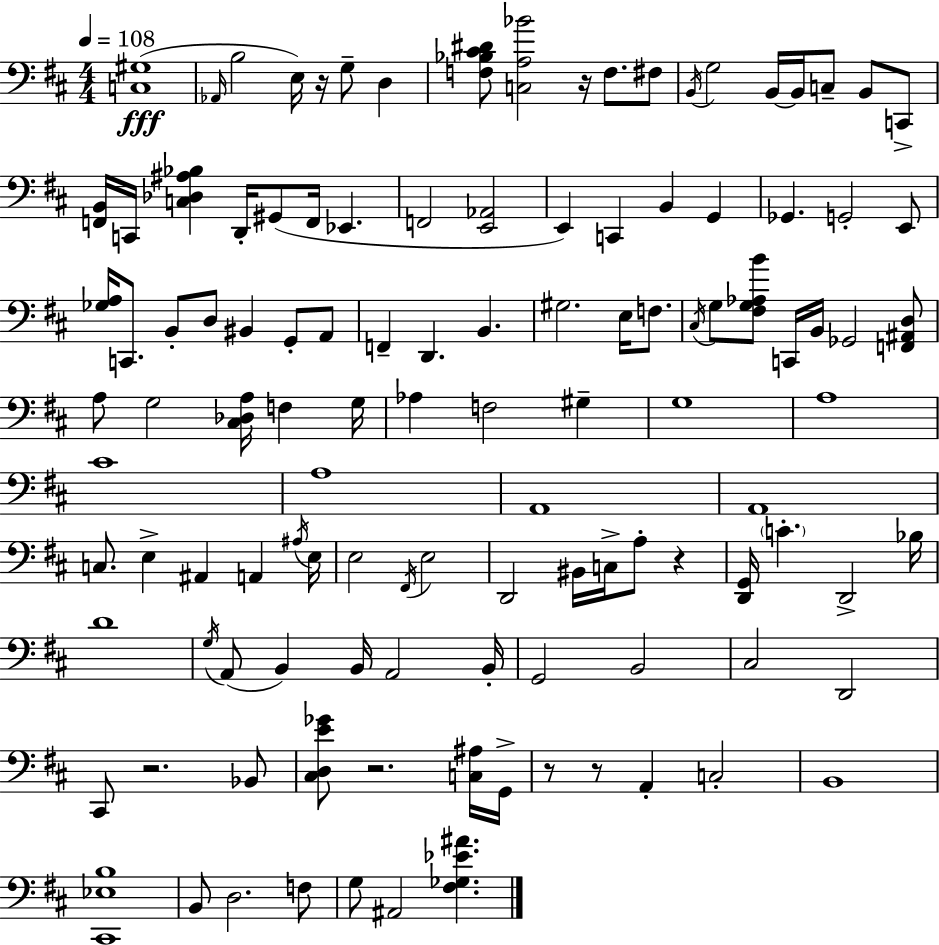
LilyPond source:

{
  \clef bass
  \numericTimeSignature
  \time 4/4
  \key d \major
  \tempo 4 = 108
  <c gis>1(\fff | \grace { aes,16 } b2 e16) r16 g8-- d4 | <f bes cis' dis'>8 <c a bes'>2 r16 f8. fis8 | \acciaccatura { b,16 } g2 b,16~ b,16 c8-- b,8 c,8-> | \break <f, b,>16 c,16 <c des ais bes>4 d,16-. gis,8( f,16 ees,4. | f,2 <e, aes,>2 | e,4) c,4 b,4 g,4 | ges,4. g,2-. e,8 | \break <ges a>16 c,8. b,8-. d8 bis,4 g,8-. a,8 | f,4-- d,4. b,4. | gis2. e16 f8. | \acciaccatura { cis16 } g8 <fis g aes b'>8 c,16 b,16 ges,2 <f, ais, d>8 | \break a8 g2 <cis des a>16 f4 g16 | aes4 f2 gis4-- | g1 | a1 | \break cis'1 | a1 | a,1 | a,1 | \break c8. e4-> ais,4 a,4 \acciaccatura { ais16 } e16 | e2 \acciaccatura { fis,16 } e2 | d,2 bis,16 c16-> a8-. r4 | <d, g,>16 \parenthesize c'4.-. d,2-> bes16 | \break d'1 | \acciaccatura { g16 }( a,8 b,4) b,16 a,2 b,16-. | g,2 b,2 | cis2 d,2 | \break cis,8 r2. bes,8 | <cis d e' ges'>8 r2. <c ais>16 g,16-> | r8 r8 a,4-. c2-. | b,1 | \break <cis, ees b>1 | b,8 d2. f8 | g8 ais,2 <fis ges ees' ais'>4. | \bar "|."
}